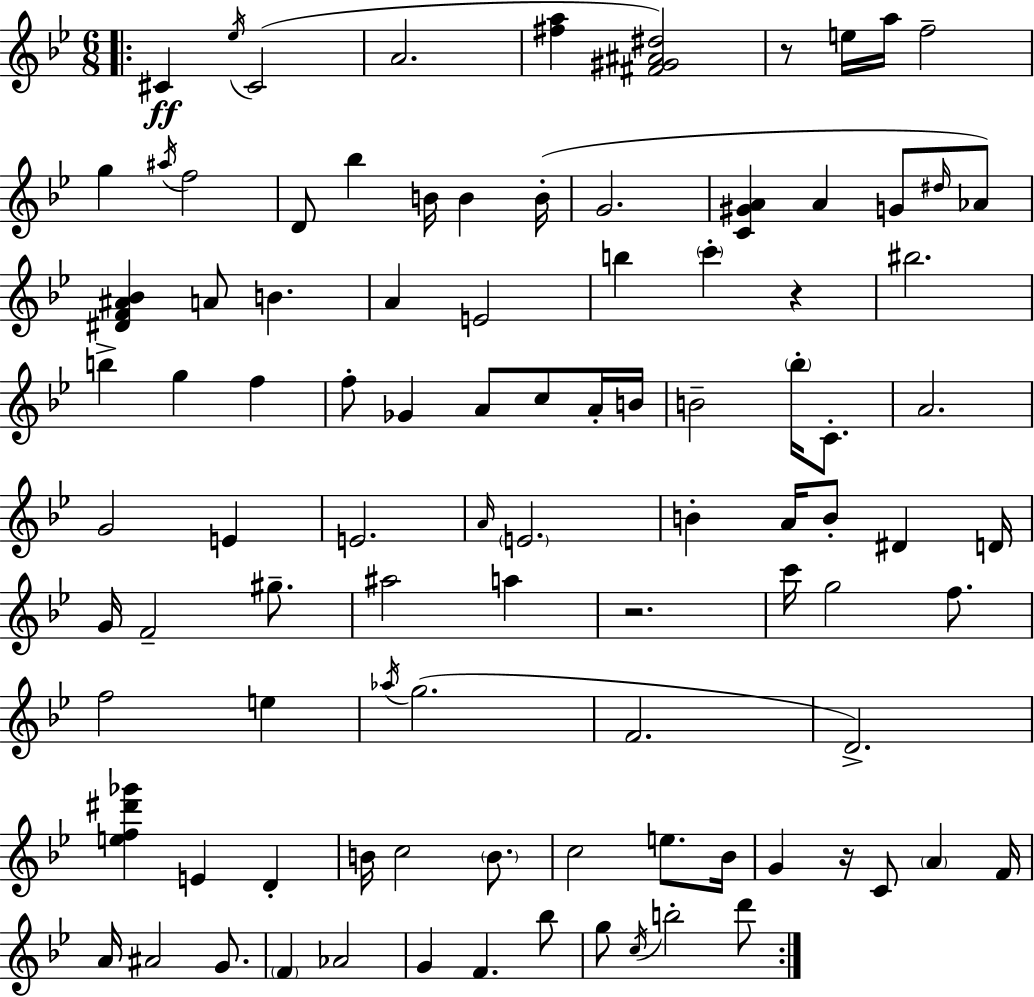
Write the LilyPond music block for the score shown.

{
  \clef treble
  \numericTimeSignature
  \time 6/8
  \key g \minor
  \repeat volta 2 { \bar ".|:" cis'4\ff \acciaccatura { ees''16 }( cis'2 | a'2. | <fis'' a''>4 <fis' gis' ais' dis''>2) | r8 e''16 a''16 f''2-- | \break g''4 \acciaccatura { ais''16 } f''2 | d'8 bes''4 b'16 b'4 b'16-.( | g'2. | <c' gis' a'>4 a'4 g'8 \grace { dis''16 }) aes'8 | \break <dis' f' ais' bes'>4 a'8 b'4. | a'4 e'2 | b''4 \parenthesize c'''4-. r4 | bis''2. | \break b''4-> g''4 f''4 | f''8-. ges'4 a'8 c''8 a'16-. b'16 | b'2-- \parenthesize bes''16-. c'8.-. | a'2. | \break g'2 e'4 | e'2. | \grace { a'16 } \parenthesize e'2. | b'4-. a'16 b'8-. dis'4 d'16 | \break g'16 f'2-- gis''8.-- | ais''2 a''4 | r2. | c'''16 g''2 f''8. | \break f''2 e''4 | \acciaccatura { aes''16 }( g''2. | f'2. | d'2.->) | \break <e'' f'' dis''' ges'''>4 e'4 d'4-. | b'16 c''2 \parenthesize b'8. | c''2 e''8. bes'16 | g'4 r16 c'8 \parenthesize a'4 f'16 | \break a'16 ais'2 g'8. | \parenthesize f'4 aes'2 | g'4 f'4. bes''8 | g''8 \acciaccatura { c''16 } b''2-. d'''8 | \break }
}